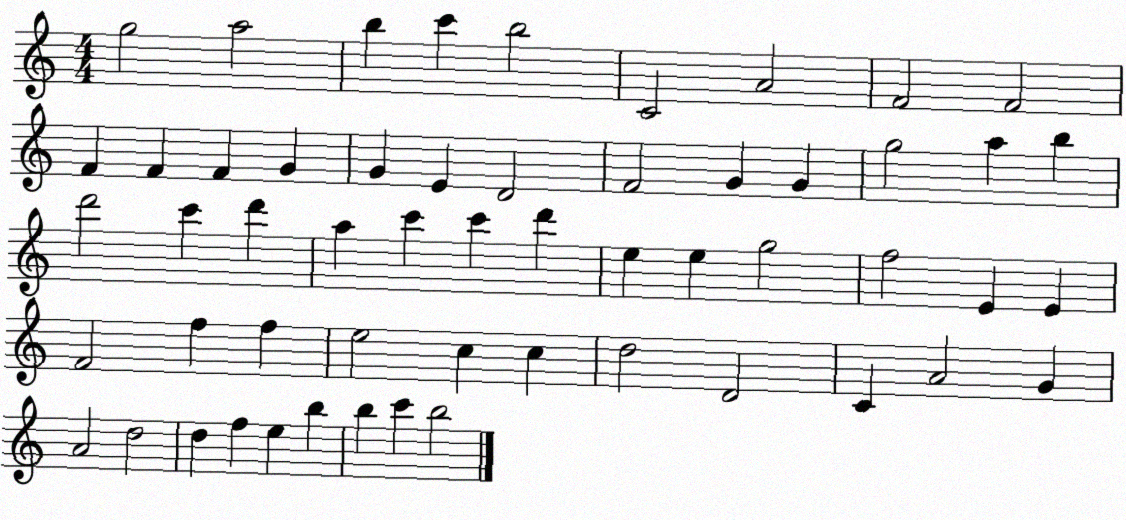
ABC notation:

X:1
T:
M:4/4
L:1/8
K:C
g4 a4 | b2 c'2 b4 | C4 A4 | F4 F4 |
F2 F2 F2 G2 | G2 E2 D4 | F4 G2 G2 | g4 a2 b2 |
d'4 c'2 d'2 | a2 c'2 c'2 d'2 | e2 e2 g4 | f4 E2 E2 |
F4 f2 f2 | e4 c2 c2 | d4 D4 | C2 A4 G2 |
A4 d4 | d2 f2 e2 b2 | b2 c'2 b4 |]